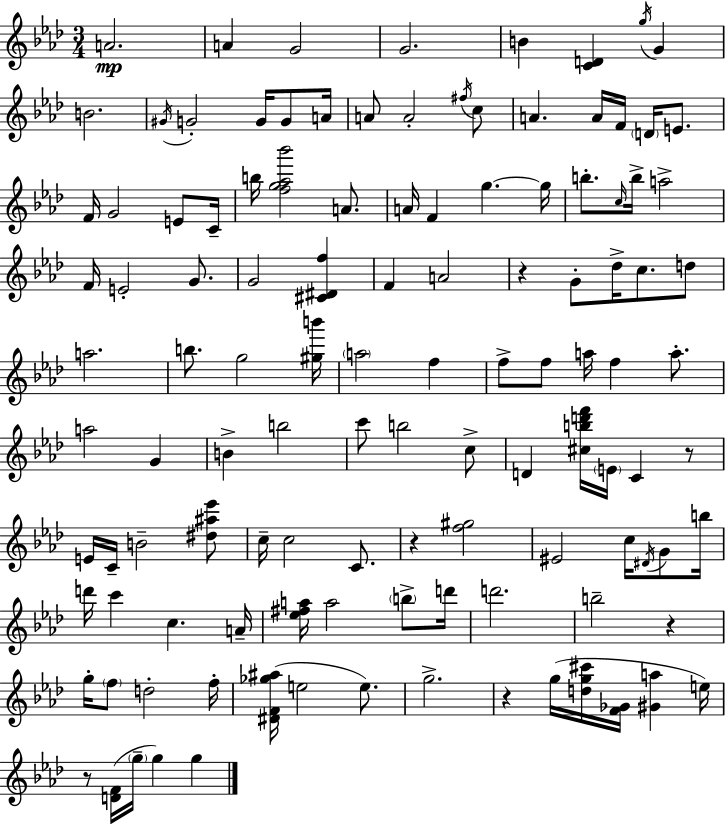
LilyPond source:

{
  \clef treble
  \numericTimeSignature
  \time 3/4
  \key aes \major
  a'2.\mp | a'4 g'2 | g'2. | b'4 <c' d'>4 \acciaccatura { g''16 } g'4 | \break b'2. | \acciaccatura { gis'16 } g'2-. g'16 g'8 a'16 | a'8 a'2-. \acciaccatura { fis''16 } c''8 | a'4. a'16 f'16 \parenthesize d'16 e'8. | \break f'16 g'2 e'8 c'16-- | b''16 <f'' g'' aes'' bes'''>2 a'8. | a'16 f'4 g''4.~ g''16 | b''8.-. \grace { c''16 } b''16-> a''2-> | \break f'16 e'2-. g'8. | g'2 <cis' dis' f''>4 | f'4 a'2 | r4 g'8-. des''16-> c''8. d''8 | \break a''2. | b''8. g''2 <gis'' b'''>16 | \parenthesize a''2 f''4 | f''8-> f''8 a''16 f''4 a''8.-. | \break a''2 g'4 | b'4-> b''2 | c'''8 b''2 c''8-> | d'4 <cis'' b'' d''' f'''>16 \parenthesize e'16 c'4 r8 | \break e'16 c'16-- b'2-- <dis'' ais'' ees'''>8 | c''16-- c''2 c'8. | r4 <f'' gis''>2 | eis'2 c''16 \acciaccatura { dis'16 } g'8 b''16 | \break d'''16 c'''4 c''4. a'16-- | <ees'' fis'' a''>16 a''2 \parenthesize b''8-> d'''16 | d'''2. | b''2-- r4 | \break g''16-. \parenthesize f''8 d''2-. f''16-. | <dis' f' ges'' ais''>16( e''2 e''8.) | g''2.-> | r4 g''16( <d'' g'' cis'''>16 <f' ges'>16 <gis' a''>4 e''16) | \break r8 <d' f'>16( \parenthesize g''16-- g''4) g''4 | \bar "|."
}